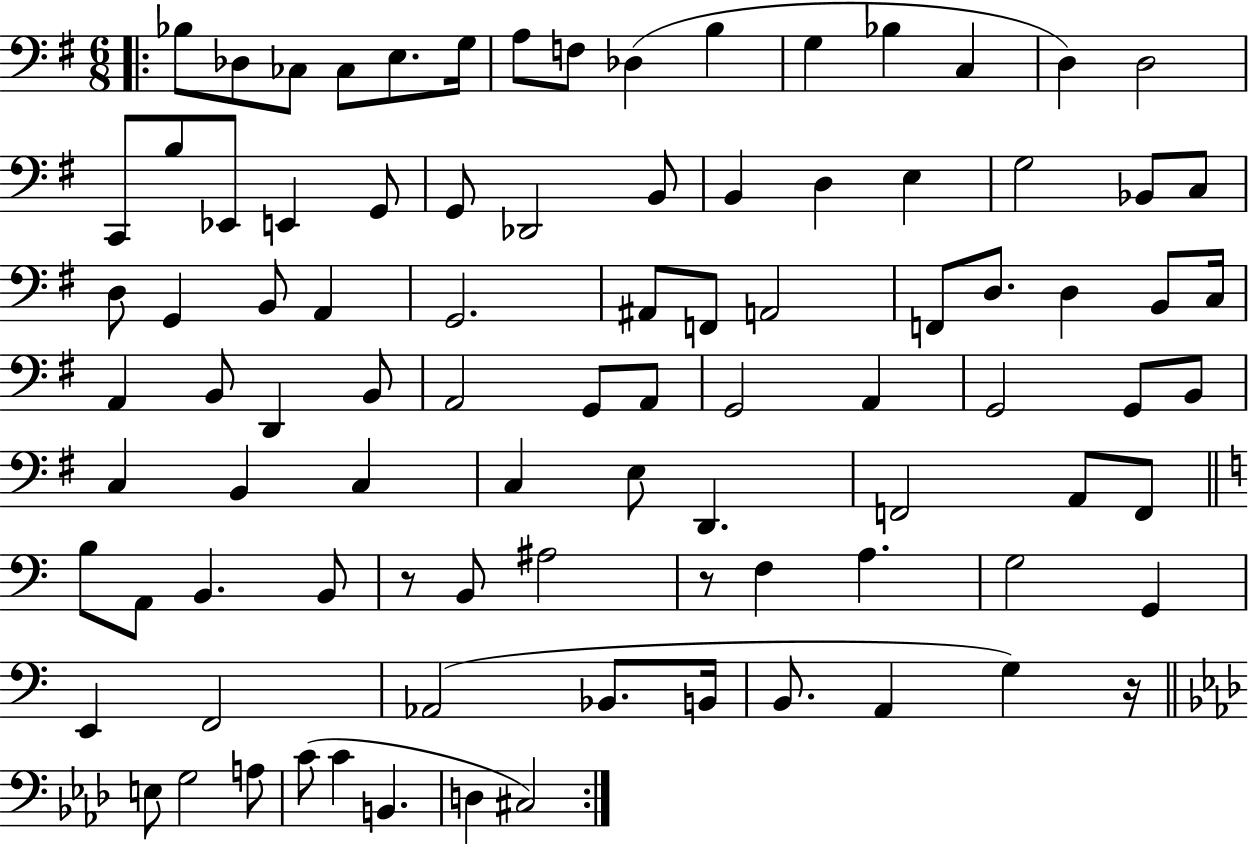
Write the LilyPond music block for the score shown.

{
  \clef bass
  \numericTimeSignature
  \time 6/8
  \key g \major
  \repeat volta 2 { \bar ".|:" bes8 des8 ces8 ces8 e8. g16 | a8 f8 des4( b4 | g4 bes4 c4 | d4) d2 | \break c,8 b8 ees,8 e,4 g,8 | g,8 des,2 b,8 | b,4 d4 e4 | g2 bes,8 c8 | \break d8 g,4 b,8 a,4 | g,2. | ais,8 f,8 a,2 | f,8 d8. d4 b,8 c16 | \break a,4 b,8 d,4 b,8 | a,2 g,8 a,8 | g,2 a,4 | g,2 g,8 b,8 | \break c4 b,4 c4 | c4 e8 d,4. | f,2 a,8 f,8 | \bar "||" \break \key a \minor b8 a,8 b,4. b,8 | r8 b,8 ais2 | r8 f4 a4. | g2 g,4 | \break e,4 f,2 | aes,2( bes,8. b,16 | b,8. a,4 g4) r16 | \bar "||" \break \key f \minor e8 g2 a8 | c'8( c'4 b,4. | d4 cis2) | }
}